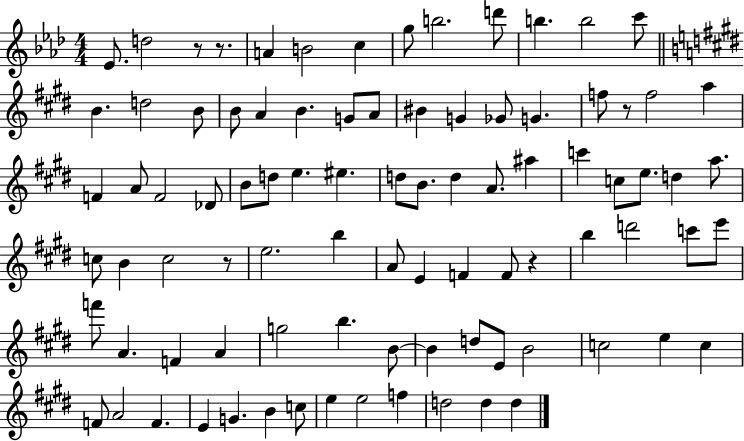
Eb4/e. D5/h R/e R/e. A4/q B4/h C5/q G5/e B5/h. D6/e B5/q. B5/h C6/e B4/q. D5/h B4/e B4/e A4/q B4/q. G4/e A4/e B#4/q G4/q Gb4/e G4/q. F5/e R/e F5/h A5/q F4/q A4/e F4/h Db4/e B4/e D5/e E5/q. E#5/q. D5/e B4/e. D5/q A4/e. A#5/q C6/q C5/e E5/e. D5/q A5/e. C5/e B4/q C5/h R/e E5/h. B5/q A4/e E4/q F4/q F4/e R/q B5/q D6/h C6/e E6/e F6/e A4/q. F4/q A4/q G5/h B5/q. B4/e B4/q D5/e E4/e B4/h C5/h E5/q C5/q F4/e A4/h F4/q. E4/q G4/q. B4/q C5/e E5/q E5/h F5/q D5/h D5/q D5/q